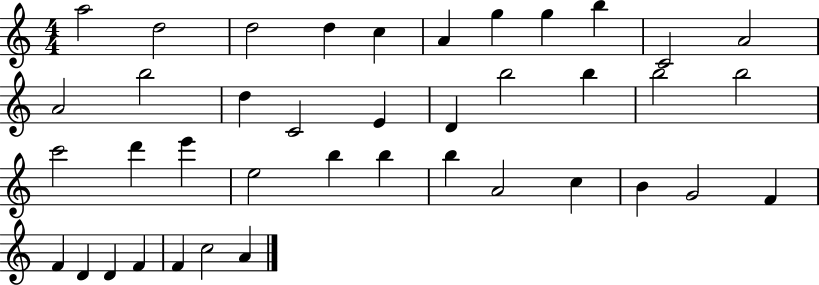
X:1
T:
M:4/4
L:1/8
K:C
a4 d4 | d4 d2 c2 | A2 g2 g2 b2 | C4 A4 |
A4 b4 | d2 C4 E2 | D2 b4 b2 | b4 b4 |
c'4 d'2 e'2 | e4 b2 b2 | b2 A4 c2 | B2 G4 F2 |
F2 D2 D2 F2 | F2 c4 A2 |]